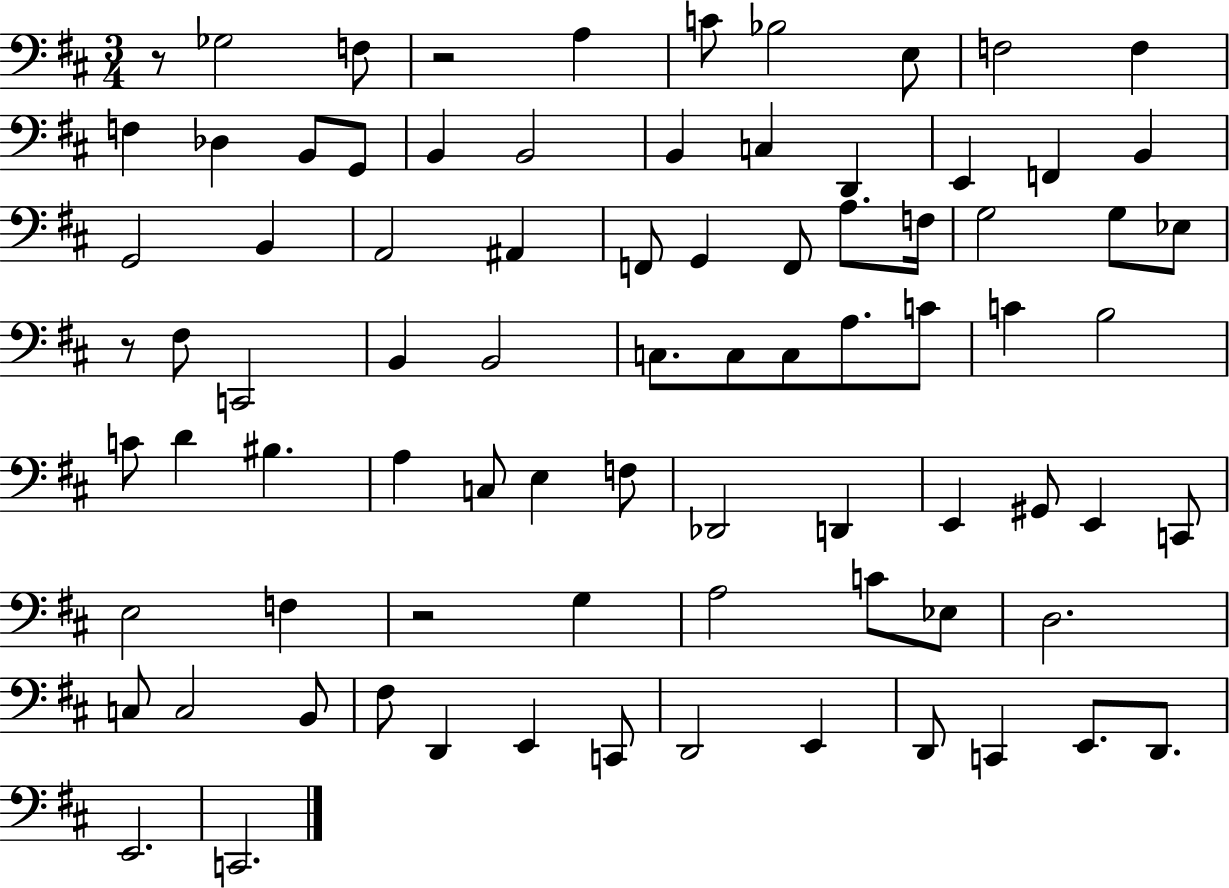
R/e Gb3/h F3/e R/h A3/q C4/e Bb3/h E3/e F3/h F3/q F3/q Db3/q B2/e G2/e B2/q B2/h B2/q C3/q D2/q E2/q F2/q B2/q G2/h B2/q A2/h A#2/q F2/e G2/q F2/e A3/e. F3/s G3/h G3/e Eb3/e R/e F#3/e C2/h B2/q B2/h C3/e. C3/e C3/e A3/e. C4/e C4/q B3/h C4/e D4/q B#3/q. A3/q C3/e E3/q F3/e Db2/h D2/q E2/q G#2/e E2/q C2/e E3/h F3/q R/h G3/q A3/h C4/e Eb3/e D3/h. C3/e C3/h B2/e F#3/e D2/q E2/q C2/e D2/h E2/q D2/e C2/q E2/e. D2/e. E2/h. C2/h.